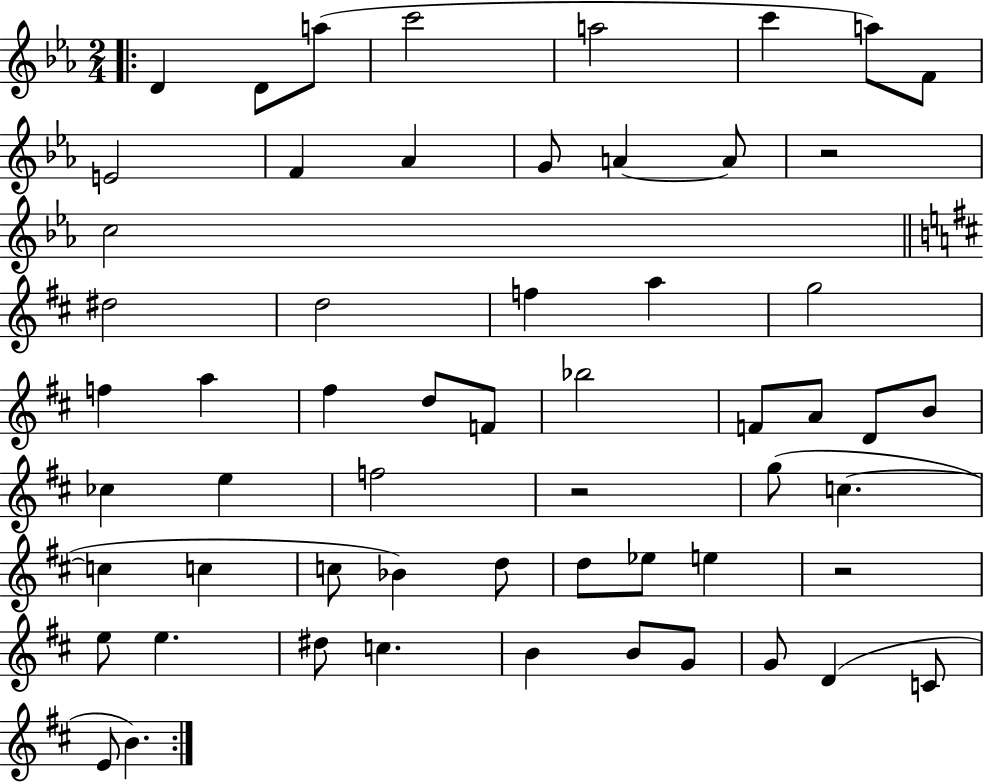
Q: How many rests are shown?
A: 3